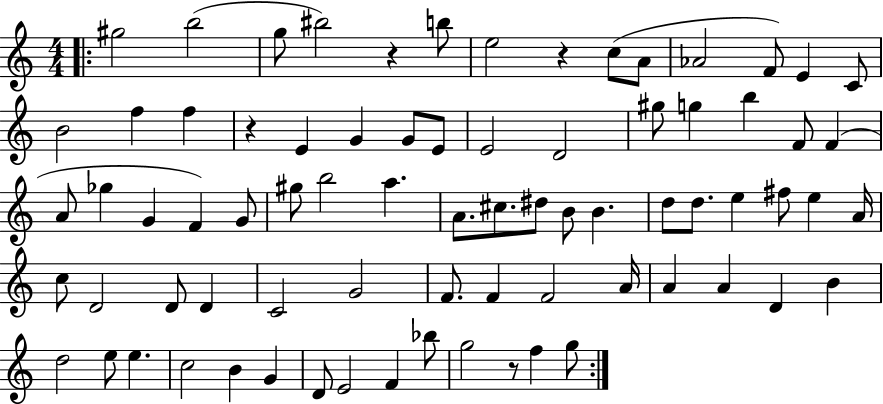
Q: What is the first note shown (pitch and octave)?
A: G#5